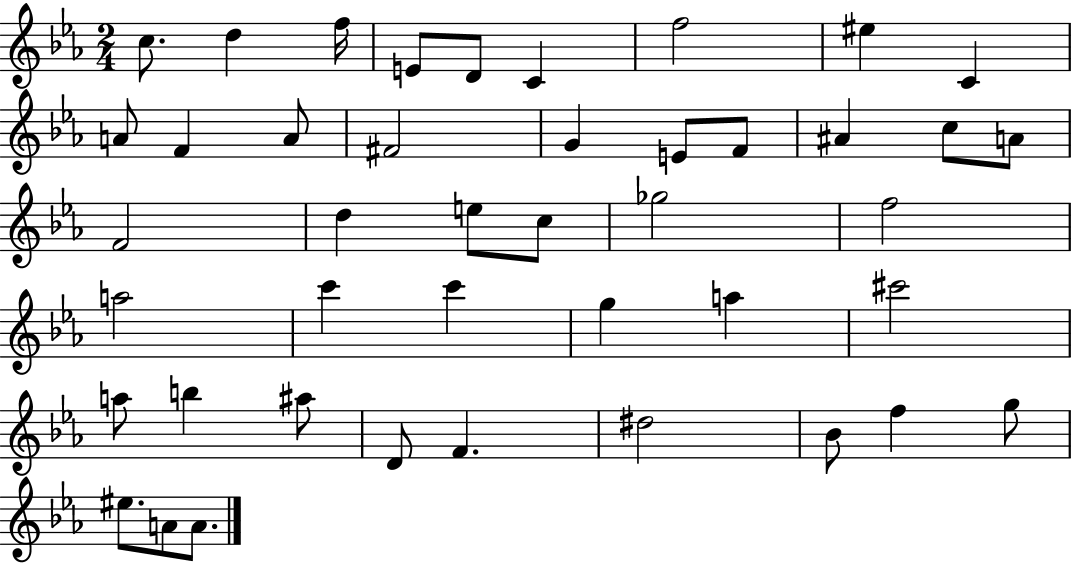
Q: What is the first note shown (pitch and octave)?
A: C5